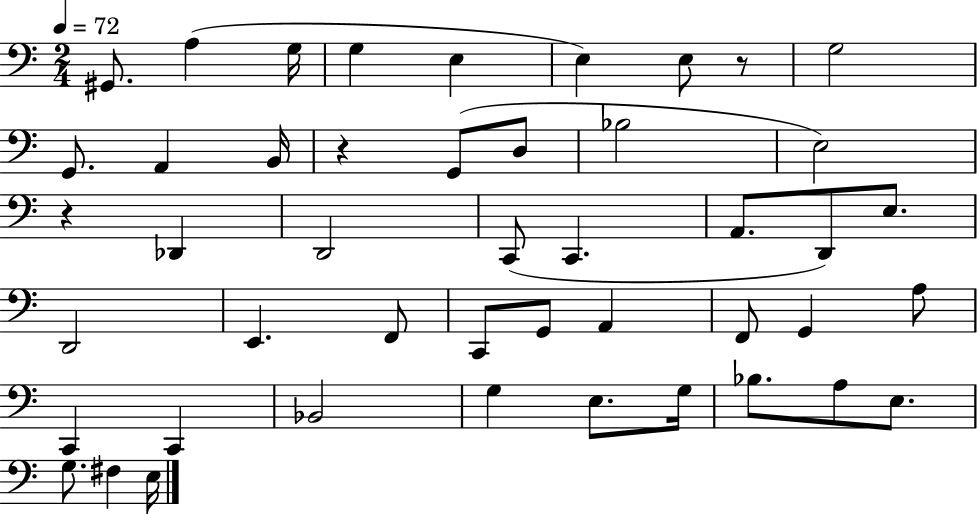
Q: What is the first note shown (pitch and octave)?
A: G#2